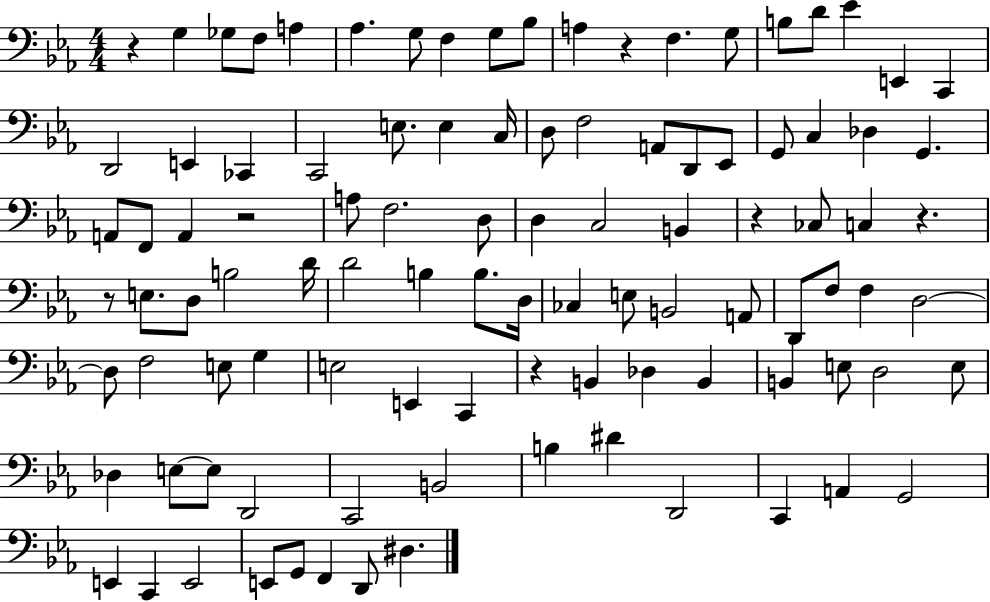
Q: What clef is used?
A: bass